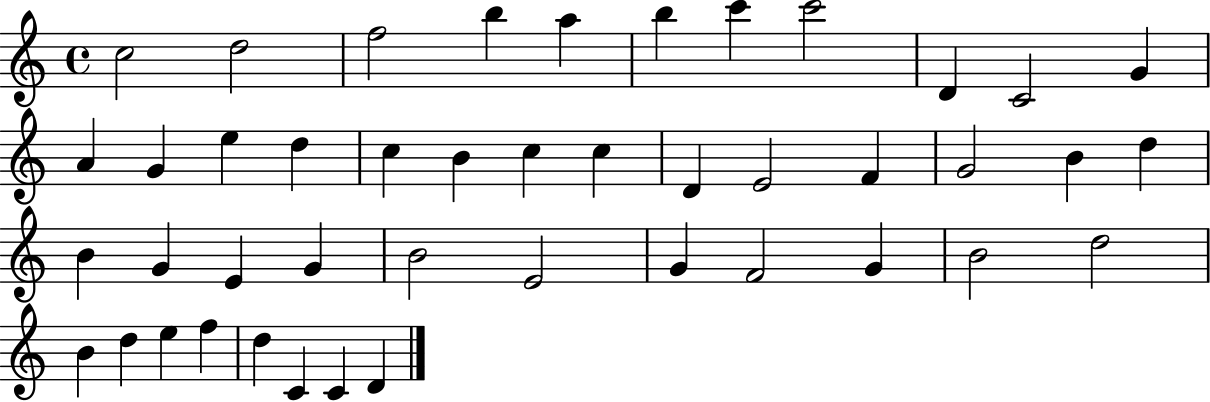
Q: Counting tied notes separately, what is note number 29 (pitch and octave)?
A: G4